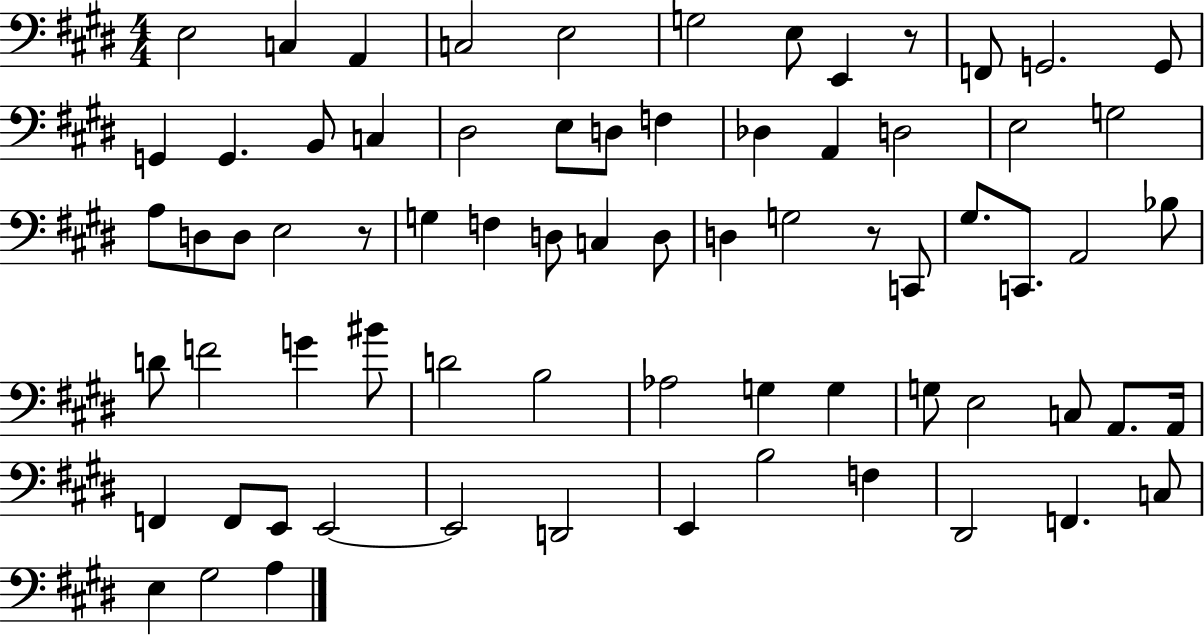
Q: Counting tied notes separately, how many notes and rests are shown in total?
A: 72